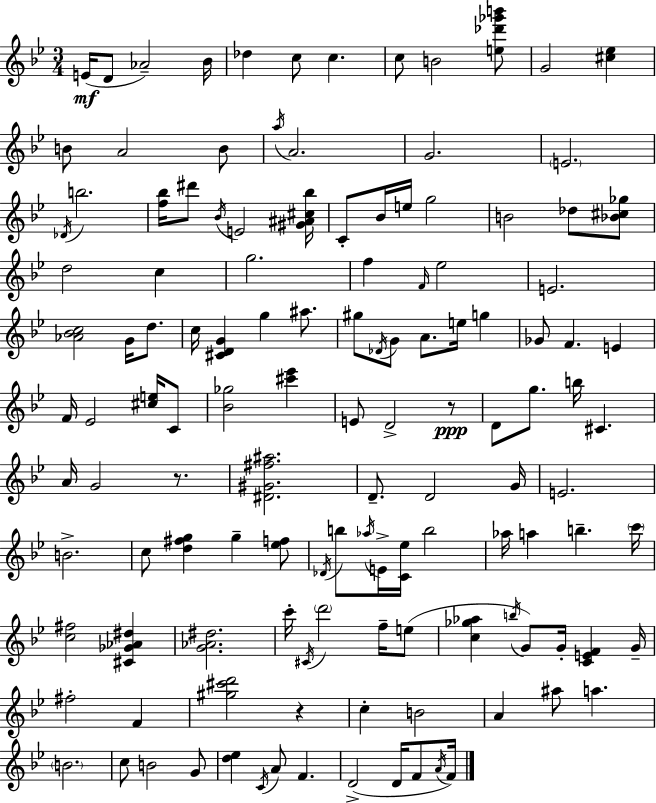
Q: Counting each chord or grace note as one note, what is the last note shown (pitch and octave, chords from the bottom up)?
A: F4